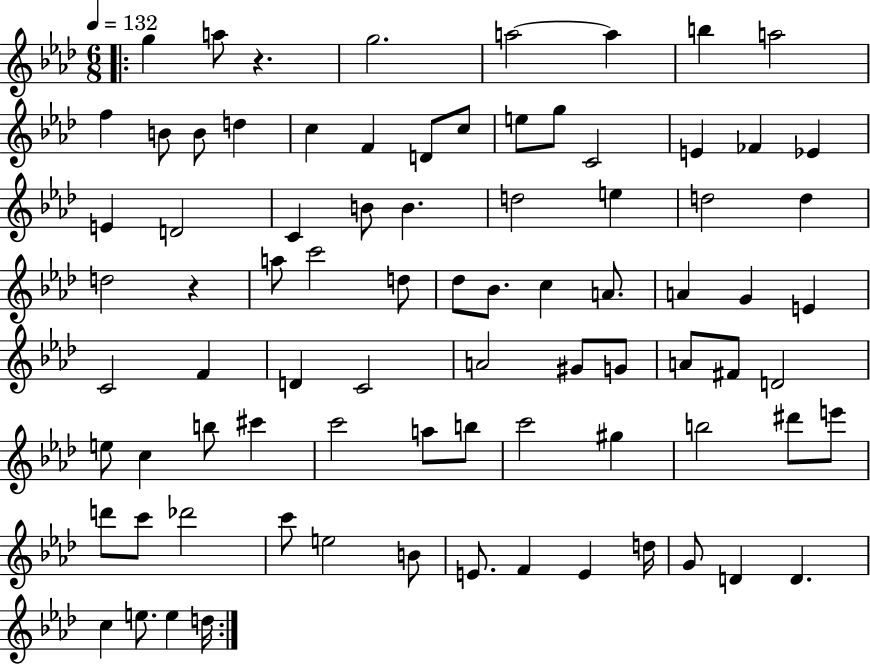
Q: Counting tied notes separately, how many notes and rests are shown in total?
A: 82